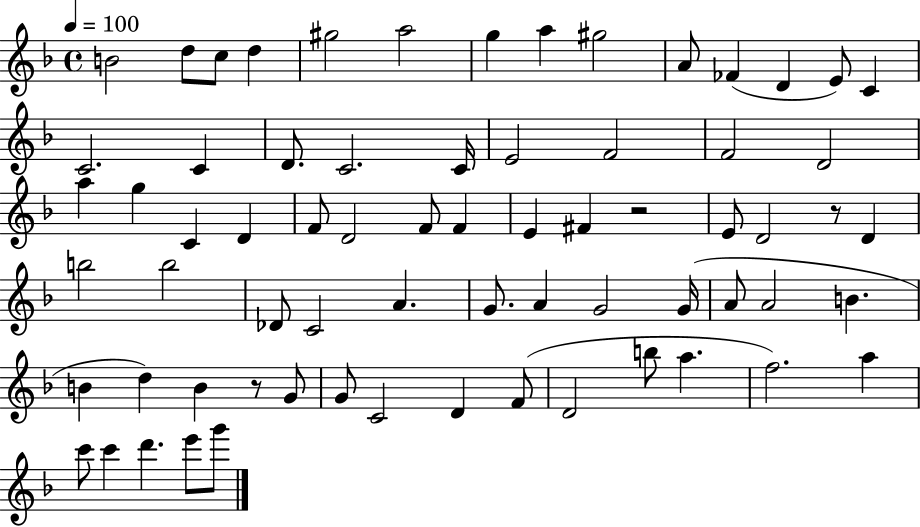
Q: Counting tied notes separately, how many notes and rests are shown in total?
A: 69